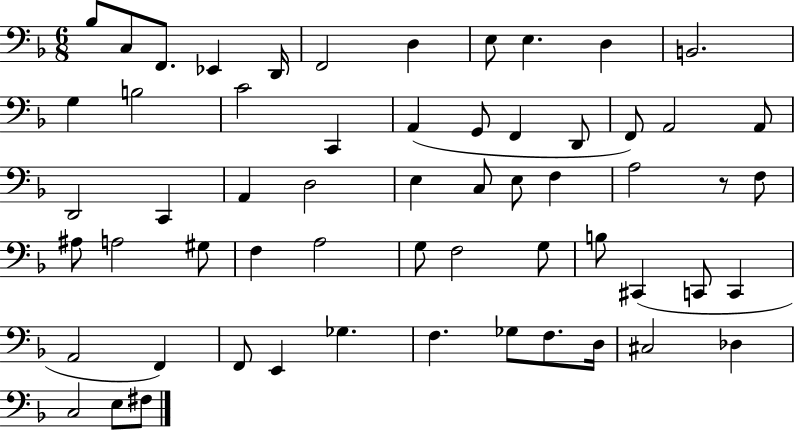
{
  \clef bass
  \numericTimeSignature
  \time 6/8
  \key f \major
  bes8 c8 f,8. ees,4 d,16 | f,2 d4 | e8 e4. d4 | b,2. | \break g4 b2 | c'2 c,4 | a,4( g,8 f,4 d,8 | f,8) a,2 a,8 | \break d,2 c,4 | a,4 d2 | e4 c8 e8 f4 | a2 r8 f8 | \break ais8 a2 gis8 | f4 a2 | g8 f2 g8 | b8 cis,4( c,8 c,4 | \break a,2 f,4) | f,8 e,4 ges4. | f4. ges8 f8. d16 | cis2 des4 | \break c2 e8 fis8 | \bar "|."
}